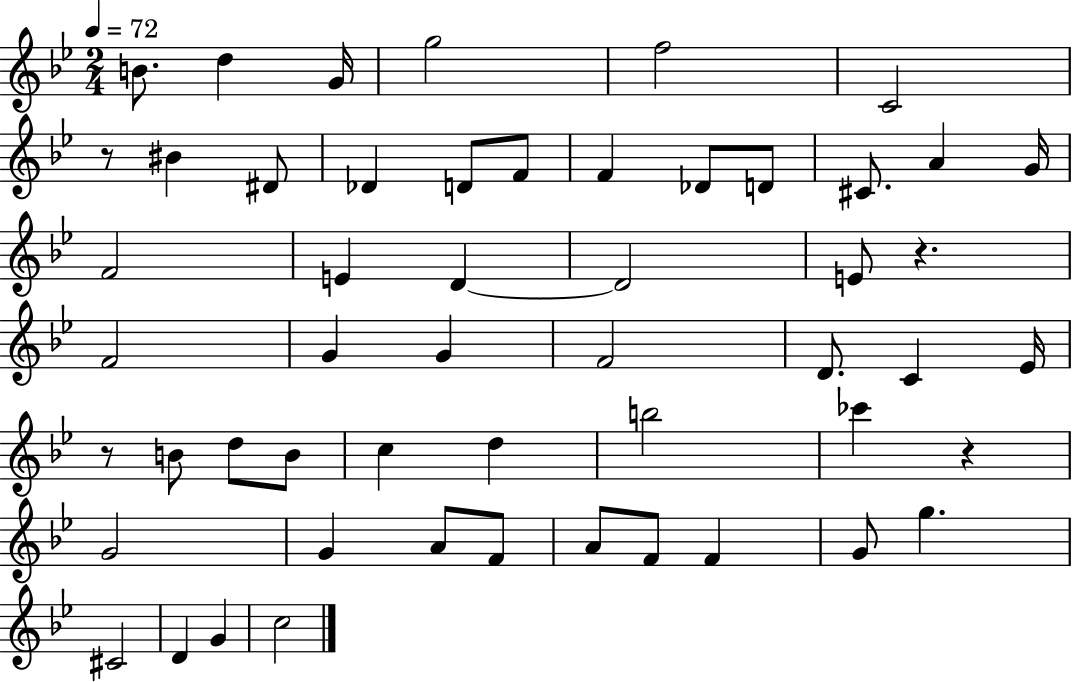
{
  \clef treble
  \numericTimeSignature
  \time 2/4
  \key bes \major
  \tempo 4 = 72
  b'8. d''4 g'16 | g''2 | f''2 | c'2 | \break r8 bis'4 dis'8 | des'4 d'8 f'8 | f'4 des'8 d'8 | cis'8. a'4 g'16 | \break f'2 | e'4 d'4~ | d'2 | e'8 r4. | \break f'2 | g'4 g'4 | f'2 | d'8. c'4 ees'16 | \break r8 b'8 d''8 b'8 | c''4 d''4 | b''2 | ces'''4 r4 | \break g'2 | g'4 a'8 f'8 | a'8 f'8 f'4 | g'8 g''4. | \break cis'2 | d'4 g'4 | c''2 | \bar "|."
}